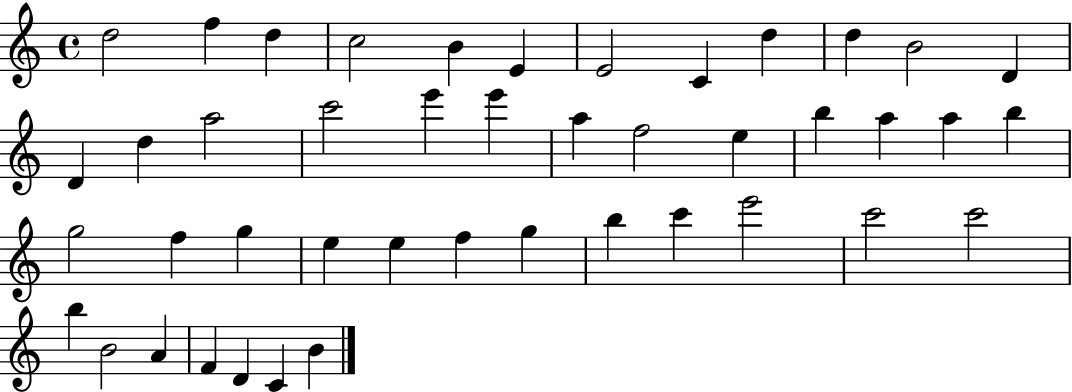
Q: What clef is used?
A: treble